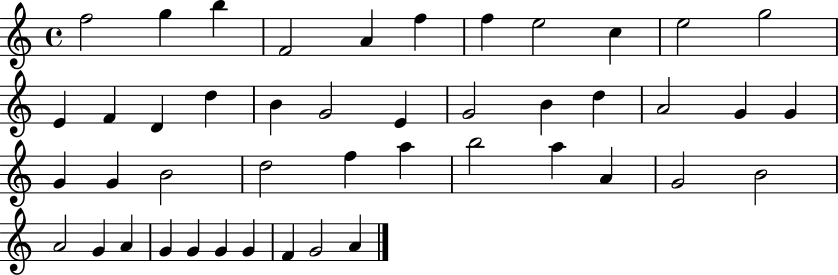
X:1
T:
M:C
L:1/8
K:C
f4 g2 b2 | F4 A2 f2 | f2 e4 c2 | e4 g4 |
E2 F2 D2 d2 | B2 G4 E2 | G4 B2 d2 | A4 G2 G2 |
G2 G2 B4 | d4 f2 a2 | b4 a2 A2 | G4 B4 |
A4 G2 A2 | G2 G2 G2 G2 | F2 G4 A2 |]